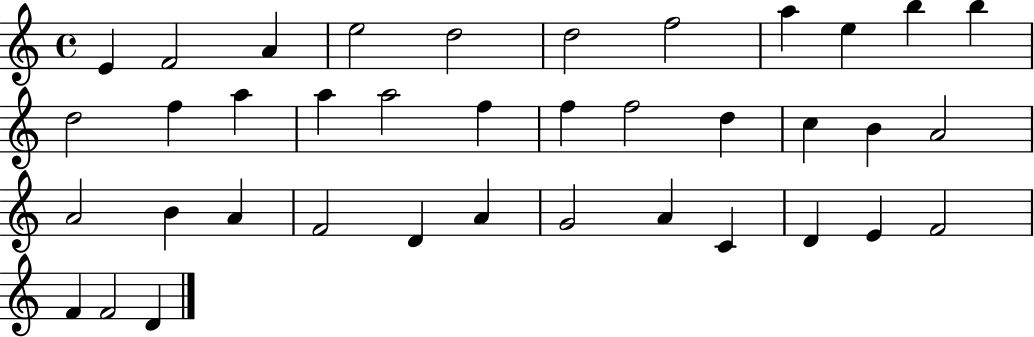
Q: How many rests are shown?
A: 0